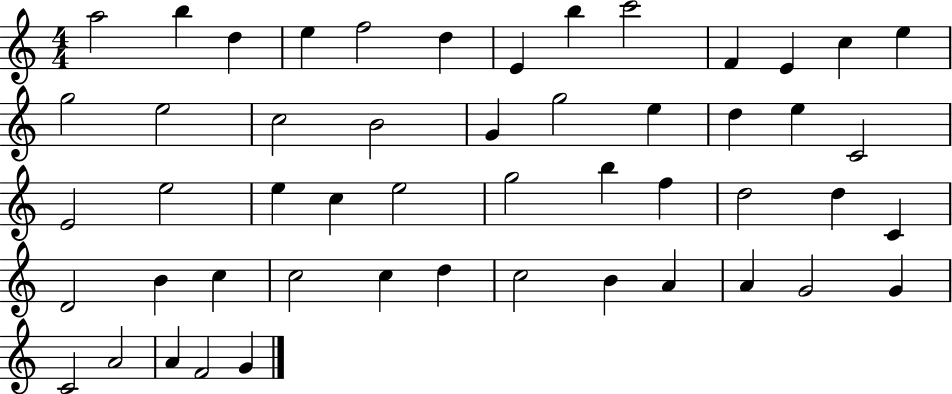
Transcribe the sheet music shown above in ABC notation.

X:1
T:
M:4/4
L:1/8
K:C
a4 b2 d2 | e2 f4 d2 | E2 b2 c'4 | F2 E2 c2 e2 |
g4 e4 | c4 B4 | G2 g4 e2 | d2 e2 C4 |
E4 e4 | e2 c2 e4 | g4 b2 f2 | d4 d2 C2 |
D4 B2 c2 | c4 c2 d2 | c4 B2 A2 | A2 G4 G2 |
C4 A4 | A2 F4 G2 |]